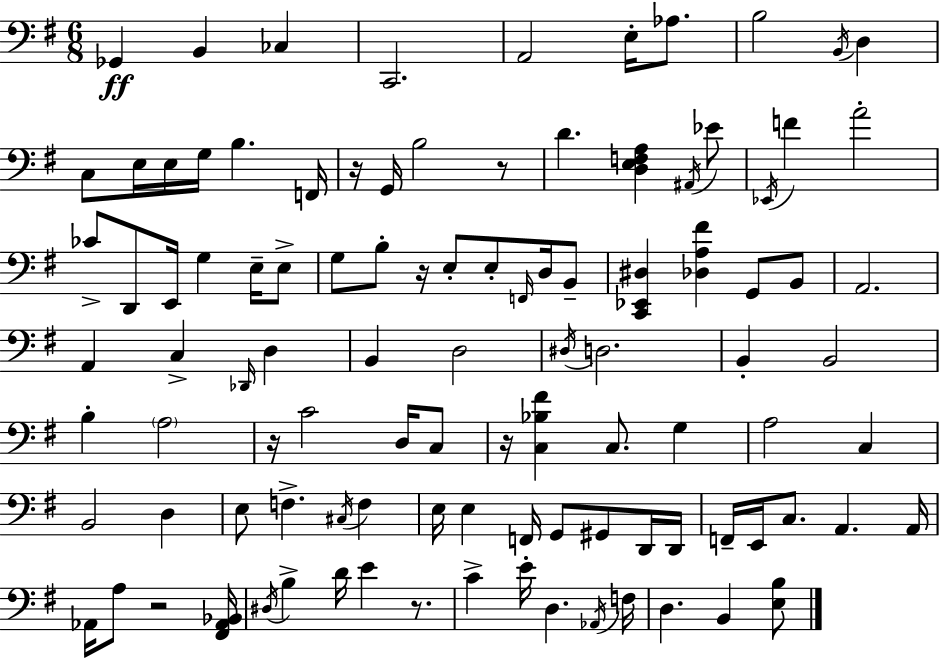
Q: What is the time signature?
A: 6/8